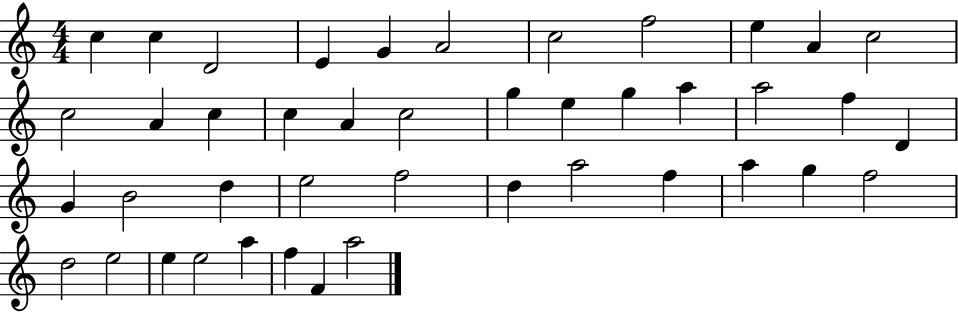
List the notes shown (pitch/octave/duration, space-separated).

C5/q C5/q D4/h E4/q G4/q A4/h C5/h F5/h E5/q A4/q C5/h C5/h A4/q C5/q C5/q A4/q C5/h G5/q E5/q G5/q A5/q A5/h F5/q D4/q G4/q B4/h D5/q E5/h F5/h D5/q A5/h F5/q A5/q G5/q F5/h D5/h E5/h E5/q E5/h A5/q F5/q F4/q A5/h